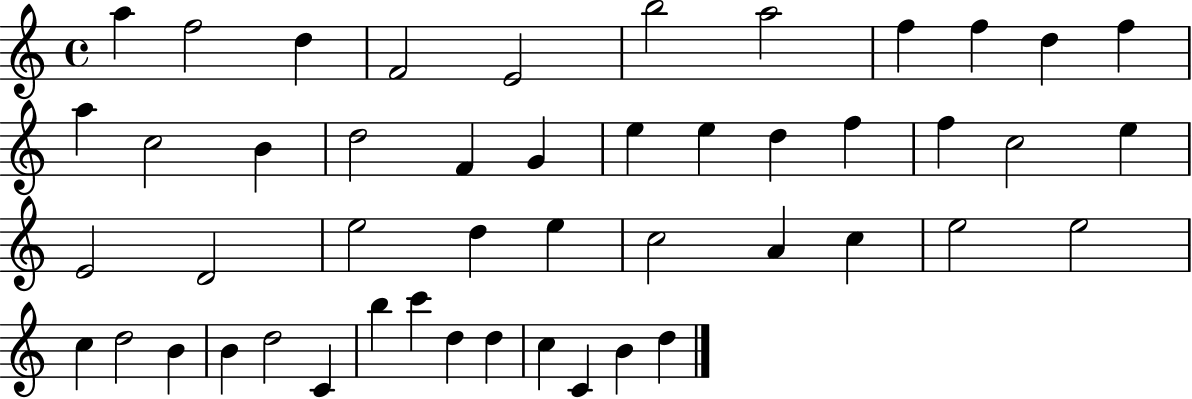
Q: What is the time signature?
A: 4/4